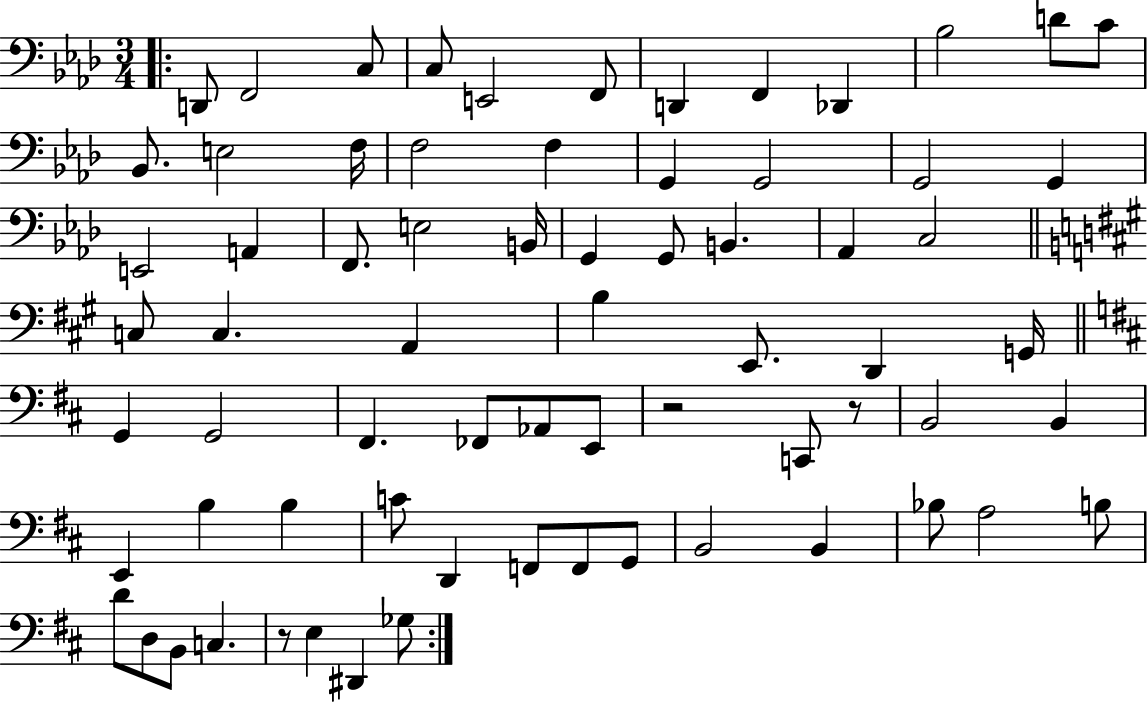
D2/e F2/h C3/e C3/e E2/h F2/e D2/q F2/q Db2/q Bb3/h D4/e C4/e Bb2/e. E3/h F3/s F3/h F3/q G2/q G2/h G2/h G2/q E2/h A2/q F2/e. E3/h B2/s G2/q G2/e B2/q. Ab2/q C3/h C3/e C3/q. A2/q B3/q E2/e. D2/q G2/s G2/q G2/h F#2/q. Fb2/e Ab2/e E2/e R/h C2/e R/e B2/h B2/q E2/q B3/q B3/q C4/e D2/q F2/e F2/e G2/e B2/h B2/q Bb3/e A3/h B3/e D4/e D3/e B2/e C3/q. R/e E3/q D#2/q Gb3/e